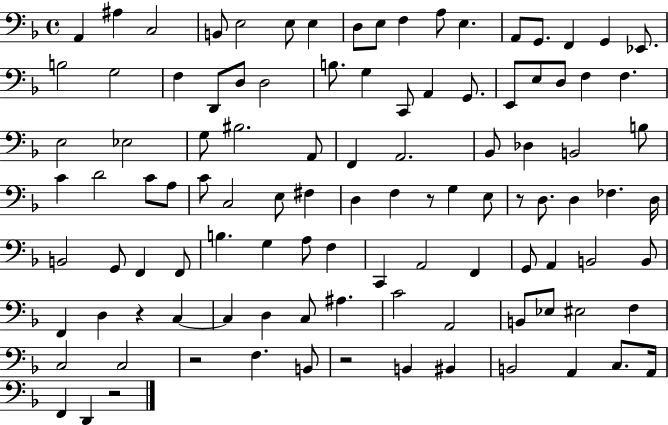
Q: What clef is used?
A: bass